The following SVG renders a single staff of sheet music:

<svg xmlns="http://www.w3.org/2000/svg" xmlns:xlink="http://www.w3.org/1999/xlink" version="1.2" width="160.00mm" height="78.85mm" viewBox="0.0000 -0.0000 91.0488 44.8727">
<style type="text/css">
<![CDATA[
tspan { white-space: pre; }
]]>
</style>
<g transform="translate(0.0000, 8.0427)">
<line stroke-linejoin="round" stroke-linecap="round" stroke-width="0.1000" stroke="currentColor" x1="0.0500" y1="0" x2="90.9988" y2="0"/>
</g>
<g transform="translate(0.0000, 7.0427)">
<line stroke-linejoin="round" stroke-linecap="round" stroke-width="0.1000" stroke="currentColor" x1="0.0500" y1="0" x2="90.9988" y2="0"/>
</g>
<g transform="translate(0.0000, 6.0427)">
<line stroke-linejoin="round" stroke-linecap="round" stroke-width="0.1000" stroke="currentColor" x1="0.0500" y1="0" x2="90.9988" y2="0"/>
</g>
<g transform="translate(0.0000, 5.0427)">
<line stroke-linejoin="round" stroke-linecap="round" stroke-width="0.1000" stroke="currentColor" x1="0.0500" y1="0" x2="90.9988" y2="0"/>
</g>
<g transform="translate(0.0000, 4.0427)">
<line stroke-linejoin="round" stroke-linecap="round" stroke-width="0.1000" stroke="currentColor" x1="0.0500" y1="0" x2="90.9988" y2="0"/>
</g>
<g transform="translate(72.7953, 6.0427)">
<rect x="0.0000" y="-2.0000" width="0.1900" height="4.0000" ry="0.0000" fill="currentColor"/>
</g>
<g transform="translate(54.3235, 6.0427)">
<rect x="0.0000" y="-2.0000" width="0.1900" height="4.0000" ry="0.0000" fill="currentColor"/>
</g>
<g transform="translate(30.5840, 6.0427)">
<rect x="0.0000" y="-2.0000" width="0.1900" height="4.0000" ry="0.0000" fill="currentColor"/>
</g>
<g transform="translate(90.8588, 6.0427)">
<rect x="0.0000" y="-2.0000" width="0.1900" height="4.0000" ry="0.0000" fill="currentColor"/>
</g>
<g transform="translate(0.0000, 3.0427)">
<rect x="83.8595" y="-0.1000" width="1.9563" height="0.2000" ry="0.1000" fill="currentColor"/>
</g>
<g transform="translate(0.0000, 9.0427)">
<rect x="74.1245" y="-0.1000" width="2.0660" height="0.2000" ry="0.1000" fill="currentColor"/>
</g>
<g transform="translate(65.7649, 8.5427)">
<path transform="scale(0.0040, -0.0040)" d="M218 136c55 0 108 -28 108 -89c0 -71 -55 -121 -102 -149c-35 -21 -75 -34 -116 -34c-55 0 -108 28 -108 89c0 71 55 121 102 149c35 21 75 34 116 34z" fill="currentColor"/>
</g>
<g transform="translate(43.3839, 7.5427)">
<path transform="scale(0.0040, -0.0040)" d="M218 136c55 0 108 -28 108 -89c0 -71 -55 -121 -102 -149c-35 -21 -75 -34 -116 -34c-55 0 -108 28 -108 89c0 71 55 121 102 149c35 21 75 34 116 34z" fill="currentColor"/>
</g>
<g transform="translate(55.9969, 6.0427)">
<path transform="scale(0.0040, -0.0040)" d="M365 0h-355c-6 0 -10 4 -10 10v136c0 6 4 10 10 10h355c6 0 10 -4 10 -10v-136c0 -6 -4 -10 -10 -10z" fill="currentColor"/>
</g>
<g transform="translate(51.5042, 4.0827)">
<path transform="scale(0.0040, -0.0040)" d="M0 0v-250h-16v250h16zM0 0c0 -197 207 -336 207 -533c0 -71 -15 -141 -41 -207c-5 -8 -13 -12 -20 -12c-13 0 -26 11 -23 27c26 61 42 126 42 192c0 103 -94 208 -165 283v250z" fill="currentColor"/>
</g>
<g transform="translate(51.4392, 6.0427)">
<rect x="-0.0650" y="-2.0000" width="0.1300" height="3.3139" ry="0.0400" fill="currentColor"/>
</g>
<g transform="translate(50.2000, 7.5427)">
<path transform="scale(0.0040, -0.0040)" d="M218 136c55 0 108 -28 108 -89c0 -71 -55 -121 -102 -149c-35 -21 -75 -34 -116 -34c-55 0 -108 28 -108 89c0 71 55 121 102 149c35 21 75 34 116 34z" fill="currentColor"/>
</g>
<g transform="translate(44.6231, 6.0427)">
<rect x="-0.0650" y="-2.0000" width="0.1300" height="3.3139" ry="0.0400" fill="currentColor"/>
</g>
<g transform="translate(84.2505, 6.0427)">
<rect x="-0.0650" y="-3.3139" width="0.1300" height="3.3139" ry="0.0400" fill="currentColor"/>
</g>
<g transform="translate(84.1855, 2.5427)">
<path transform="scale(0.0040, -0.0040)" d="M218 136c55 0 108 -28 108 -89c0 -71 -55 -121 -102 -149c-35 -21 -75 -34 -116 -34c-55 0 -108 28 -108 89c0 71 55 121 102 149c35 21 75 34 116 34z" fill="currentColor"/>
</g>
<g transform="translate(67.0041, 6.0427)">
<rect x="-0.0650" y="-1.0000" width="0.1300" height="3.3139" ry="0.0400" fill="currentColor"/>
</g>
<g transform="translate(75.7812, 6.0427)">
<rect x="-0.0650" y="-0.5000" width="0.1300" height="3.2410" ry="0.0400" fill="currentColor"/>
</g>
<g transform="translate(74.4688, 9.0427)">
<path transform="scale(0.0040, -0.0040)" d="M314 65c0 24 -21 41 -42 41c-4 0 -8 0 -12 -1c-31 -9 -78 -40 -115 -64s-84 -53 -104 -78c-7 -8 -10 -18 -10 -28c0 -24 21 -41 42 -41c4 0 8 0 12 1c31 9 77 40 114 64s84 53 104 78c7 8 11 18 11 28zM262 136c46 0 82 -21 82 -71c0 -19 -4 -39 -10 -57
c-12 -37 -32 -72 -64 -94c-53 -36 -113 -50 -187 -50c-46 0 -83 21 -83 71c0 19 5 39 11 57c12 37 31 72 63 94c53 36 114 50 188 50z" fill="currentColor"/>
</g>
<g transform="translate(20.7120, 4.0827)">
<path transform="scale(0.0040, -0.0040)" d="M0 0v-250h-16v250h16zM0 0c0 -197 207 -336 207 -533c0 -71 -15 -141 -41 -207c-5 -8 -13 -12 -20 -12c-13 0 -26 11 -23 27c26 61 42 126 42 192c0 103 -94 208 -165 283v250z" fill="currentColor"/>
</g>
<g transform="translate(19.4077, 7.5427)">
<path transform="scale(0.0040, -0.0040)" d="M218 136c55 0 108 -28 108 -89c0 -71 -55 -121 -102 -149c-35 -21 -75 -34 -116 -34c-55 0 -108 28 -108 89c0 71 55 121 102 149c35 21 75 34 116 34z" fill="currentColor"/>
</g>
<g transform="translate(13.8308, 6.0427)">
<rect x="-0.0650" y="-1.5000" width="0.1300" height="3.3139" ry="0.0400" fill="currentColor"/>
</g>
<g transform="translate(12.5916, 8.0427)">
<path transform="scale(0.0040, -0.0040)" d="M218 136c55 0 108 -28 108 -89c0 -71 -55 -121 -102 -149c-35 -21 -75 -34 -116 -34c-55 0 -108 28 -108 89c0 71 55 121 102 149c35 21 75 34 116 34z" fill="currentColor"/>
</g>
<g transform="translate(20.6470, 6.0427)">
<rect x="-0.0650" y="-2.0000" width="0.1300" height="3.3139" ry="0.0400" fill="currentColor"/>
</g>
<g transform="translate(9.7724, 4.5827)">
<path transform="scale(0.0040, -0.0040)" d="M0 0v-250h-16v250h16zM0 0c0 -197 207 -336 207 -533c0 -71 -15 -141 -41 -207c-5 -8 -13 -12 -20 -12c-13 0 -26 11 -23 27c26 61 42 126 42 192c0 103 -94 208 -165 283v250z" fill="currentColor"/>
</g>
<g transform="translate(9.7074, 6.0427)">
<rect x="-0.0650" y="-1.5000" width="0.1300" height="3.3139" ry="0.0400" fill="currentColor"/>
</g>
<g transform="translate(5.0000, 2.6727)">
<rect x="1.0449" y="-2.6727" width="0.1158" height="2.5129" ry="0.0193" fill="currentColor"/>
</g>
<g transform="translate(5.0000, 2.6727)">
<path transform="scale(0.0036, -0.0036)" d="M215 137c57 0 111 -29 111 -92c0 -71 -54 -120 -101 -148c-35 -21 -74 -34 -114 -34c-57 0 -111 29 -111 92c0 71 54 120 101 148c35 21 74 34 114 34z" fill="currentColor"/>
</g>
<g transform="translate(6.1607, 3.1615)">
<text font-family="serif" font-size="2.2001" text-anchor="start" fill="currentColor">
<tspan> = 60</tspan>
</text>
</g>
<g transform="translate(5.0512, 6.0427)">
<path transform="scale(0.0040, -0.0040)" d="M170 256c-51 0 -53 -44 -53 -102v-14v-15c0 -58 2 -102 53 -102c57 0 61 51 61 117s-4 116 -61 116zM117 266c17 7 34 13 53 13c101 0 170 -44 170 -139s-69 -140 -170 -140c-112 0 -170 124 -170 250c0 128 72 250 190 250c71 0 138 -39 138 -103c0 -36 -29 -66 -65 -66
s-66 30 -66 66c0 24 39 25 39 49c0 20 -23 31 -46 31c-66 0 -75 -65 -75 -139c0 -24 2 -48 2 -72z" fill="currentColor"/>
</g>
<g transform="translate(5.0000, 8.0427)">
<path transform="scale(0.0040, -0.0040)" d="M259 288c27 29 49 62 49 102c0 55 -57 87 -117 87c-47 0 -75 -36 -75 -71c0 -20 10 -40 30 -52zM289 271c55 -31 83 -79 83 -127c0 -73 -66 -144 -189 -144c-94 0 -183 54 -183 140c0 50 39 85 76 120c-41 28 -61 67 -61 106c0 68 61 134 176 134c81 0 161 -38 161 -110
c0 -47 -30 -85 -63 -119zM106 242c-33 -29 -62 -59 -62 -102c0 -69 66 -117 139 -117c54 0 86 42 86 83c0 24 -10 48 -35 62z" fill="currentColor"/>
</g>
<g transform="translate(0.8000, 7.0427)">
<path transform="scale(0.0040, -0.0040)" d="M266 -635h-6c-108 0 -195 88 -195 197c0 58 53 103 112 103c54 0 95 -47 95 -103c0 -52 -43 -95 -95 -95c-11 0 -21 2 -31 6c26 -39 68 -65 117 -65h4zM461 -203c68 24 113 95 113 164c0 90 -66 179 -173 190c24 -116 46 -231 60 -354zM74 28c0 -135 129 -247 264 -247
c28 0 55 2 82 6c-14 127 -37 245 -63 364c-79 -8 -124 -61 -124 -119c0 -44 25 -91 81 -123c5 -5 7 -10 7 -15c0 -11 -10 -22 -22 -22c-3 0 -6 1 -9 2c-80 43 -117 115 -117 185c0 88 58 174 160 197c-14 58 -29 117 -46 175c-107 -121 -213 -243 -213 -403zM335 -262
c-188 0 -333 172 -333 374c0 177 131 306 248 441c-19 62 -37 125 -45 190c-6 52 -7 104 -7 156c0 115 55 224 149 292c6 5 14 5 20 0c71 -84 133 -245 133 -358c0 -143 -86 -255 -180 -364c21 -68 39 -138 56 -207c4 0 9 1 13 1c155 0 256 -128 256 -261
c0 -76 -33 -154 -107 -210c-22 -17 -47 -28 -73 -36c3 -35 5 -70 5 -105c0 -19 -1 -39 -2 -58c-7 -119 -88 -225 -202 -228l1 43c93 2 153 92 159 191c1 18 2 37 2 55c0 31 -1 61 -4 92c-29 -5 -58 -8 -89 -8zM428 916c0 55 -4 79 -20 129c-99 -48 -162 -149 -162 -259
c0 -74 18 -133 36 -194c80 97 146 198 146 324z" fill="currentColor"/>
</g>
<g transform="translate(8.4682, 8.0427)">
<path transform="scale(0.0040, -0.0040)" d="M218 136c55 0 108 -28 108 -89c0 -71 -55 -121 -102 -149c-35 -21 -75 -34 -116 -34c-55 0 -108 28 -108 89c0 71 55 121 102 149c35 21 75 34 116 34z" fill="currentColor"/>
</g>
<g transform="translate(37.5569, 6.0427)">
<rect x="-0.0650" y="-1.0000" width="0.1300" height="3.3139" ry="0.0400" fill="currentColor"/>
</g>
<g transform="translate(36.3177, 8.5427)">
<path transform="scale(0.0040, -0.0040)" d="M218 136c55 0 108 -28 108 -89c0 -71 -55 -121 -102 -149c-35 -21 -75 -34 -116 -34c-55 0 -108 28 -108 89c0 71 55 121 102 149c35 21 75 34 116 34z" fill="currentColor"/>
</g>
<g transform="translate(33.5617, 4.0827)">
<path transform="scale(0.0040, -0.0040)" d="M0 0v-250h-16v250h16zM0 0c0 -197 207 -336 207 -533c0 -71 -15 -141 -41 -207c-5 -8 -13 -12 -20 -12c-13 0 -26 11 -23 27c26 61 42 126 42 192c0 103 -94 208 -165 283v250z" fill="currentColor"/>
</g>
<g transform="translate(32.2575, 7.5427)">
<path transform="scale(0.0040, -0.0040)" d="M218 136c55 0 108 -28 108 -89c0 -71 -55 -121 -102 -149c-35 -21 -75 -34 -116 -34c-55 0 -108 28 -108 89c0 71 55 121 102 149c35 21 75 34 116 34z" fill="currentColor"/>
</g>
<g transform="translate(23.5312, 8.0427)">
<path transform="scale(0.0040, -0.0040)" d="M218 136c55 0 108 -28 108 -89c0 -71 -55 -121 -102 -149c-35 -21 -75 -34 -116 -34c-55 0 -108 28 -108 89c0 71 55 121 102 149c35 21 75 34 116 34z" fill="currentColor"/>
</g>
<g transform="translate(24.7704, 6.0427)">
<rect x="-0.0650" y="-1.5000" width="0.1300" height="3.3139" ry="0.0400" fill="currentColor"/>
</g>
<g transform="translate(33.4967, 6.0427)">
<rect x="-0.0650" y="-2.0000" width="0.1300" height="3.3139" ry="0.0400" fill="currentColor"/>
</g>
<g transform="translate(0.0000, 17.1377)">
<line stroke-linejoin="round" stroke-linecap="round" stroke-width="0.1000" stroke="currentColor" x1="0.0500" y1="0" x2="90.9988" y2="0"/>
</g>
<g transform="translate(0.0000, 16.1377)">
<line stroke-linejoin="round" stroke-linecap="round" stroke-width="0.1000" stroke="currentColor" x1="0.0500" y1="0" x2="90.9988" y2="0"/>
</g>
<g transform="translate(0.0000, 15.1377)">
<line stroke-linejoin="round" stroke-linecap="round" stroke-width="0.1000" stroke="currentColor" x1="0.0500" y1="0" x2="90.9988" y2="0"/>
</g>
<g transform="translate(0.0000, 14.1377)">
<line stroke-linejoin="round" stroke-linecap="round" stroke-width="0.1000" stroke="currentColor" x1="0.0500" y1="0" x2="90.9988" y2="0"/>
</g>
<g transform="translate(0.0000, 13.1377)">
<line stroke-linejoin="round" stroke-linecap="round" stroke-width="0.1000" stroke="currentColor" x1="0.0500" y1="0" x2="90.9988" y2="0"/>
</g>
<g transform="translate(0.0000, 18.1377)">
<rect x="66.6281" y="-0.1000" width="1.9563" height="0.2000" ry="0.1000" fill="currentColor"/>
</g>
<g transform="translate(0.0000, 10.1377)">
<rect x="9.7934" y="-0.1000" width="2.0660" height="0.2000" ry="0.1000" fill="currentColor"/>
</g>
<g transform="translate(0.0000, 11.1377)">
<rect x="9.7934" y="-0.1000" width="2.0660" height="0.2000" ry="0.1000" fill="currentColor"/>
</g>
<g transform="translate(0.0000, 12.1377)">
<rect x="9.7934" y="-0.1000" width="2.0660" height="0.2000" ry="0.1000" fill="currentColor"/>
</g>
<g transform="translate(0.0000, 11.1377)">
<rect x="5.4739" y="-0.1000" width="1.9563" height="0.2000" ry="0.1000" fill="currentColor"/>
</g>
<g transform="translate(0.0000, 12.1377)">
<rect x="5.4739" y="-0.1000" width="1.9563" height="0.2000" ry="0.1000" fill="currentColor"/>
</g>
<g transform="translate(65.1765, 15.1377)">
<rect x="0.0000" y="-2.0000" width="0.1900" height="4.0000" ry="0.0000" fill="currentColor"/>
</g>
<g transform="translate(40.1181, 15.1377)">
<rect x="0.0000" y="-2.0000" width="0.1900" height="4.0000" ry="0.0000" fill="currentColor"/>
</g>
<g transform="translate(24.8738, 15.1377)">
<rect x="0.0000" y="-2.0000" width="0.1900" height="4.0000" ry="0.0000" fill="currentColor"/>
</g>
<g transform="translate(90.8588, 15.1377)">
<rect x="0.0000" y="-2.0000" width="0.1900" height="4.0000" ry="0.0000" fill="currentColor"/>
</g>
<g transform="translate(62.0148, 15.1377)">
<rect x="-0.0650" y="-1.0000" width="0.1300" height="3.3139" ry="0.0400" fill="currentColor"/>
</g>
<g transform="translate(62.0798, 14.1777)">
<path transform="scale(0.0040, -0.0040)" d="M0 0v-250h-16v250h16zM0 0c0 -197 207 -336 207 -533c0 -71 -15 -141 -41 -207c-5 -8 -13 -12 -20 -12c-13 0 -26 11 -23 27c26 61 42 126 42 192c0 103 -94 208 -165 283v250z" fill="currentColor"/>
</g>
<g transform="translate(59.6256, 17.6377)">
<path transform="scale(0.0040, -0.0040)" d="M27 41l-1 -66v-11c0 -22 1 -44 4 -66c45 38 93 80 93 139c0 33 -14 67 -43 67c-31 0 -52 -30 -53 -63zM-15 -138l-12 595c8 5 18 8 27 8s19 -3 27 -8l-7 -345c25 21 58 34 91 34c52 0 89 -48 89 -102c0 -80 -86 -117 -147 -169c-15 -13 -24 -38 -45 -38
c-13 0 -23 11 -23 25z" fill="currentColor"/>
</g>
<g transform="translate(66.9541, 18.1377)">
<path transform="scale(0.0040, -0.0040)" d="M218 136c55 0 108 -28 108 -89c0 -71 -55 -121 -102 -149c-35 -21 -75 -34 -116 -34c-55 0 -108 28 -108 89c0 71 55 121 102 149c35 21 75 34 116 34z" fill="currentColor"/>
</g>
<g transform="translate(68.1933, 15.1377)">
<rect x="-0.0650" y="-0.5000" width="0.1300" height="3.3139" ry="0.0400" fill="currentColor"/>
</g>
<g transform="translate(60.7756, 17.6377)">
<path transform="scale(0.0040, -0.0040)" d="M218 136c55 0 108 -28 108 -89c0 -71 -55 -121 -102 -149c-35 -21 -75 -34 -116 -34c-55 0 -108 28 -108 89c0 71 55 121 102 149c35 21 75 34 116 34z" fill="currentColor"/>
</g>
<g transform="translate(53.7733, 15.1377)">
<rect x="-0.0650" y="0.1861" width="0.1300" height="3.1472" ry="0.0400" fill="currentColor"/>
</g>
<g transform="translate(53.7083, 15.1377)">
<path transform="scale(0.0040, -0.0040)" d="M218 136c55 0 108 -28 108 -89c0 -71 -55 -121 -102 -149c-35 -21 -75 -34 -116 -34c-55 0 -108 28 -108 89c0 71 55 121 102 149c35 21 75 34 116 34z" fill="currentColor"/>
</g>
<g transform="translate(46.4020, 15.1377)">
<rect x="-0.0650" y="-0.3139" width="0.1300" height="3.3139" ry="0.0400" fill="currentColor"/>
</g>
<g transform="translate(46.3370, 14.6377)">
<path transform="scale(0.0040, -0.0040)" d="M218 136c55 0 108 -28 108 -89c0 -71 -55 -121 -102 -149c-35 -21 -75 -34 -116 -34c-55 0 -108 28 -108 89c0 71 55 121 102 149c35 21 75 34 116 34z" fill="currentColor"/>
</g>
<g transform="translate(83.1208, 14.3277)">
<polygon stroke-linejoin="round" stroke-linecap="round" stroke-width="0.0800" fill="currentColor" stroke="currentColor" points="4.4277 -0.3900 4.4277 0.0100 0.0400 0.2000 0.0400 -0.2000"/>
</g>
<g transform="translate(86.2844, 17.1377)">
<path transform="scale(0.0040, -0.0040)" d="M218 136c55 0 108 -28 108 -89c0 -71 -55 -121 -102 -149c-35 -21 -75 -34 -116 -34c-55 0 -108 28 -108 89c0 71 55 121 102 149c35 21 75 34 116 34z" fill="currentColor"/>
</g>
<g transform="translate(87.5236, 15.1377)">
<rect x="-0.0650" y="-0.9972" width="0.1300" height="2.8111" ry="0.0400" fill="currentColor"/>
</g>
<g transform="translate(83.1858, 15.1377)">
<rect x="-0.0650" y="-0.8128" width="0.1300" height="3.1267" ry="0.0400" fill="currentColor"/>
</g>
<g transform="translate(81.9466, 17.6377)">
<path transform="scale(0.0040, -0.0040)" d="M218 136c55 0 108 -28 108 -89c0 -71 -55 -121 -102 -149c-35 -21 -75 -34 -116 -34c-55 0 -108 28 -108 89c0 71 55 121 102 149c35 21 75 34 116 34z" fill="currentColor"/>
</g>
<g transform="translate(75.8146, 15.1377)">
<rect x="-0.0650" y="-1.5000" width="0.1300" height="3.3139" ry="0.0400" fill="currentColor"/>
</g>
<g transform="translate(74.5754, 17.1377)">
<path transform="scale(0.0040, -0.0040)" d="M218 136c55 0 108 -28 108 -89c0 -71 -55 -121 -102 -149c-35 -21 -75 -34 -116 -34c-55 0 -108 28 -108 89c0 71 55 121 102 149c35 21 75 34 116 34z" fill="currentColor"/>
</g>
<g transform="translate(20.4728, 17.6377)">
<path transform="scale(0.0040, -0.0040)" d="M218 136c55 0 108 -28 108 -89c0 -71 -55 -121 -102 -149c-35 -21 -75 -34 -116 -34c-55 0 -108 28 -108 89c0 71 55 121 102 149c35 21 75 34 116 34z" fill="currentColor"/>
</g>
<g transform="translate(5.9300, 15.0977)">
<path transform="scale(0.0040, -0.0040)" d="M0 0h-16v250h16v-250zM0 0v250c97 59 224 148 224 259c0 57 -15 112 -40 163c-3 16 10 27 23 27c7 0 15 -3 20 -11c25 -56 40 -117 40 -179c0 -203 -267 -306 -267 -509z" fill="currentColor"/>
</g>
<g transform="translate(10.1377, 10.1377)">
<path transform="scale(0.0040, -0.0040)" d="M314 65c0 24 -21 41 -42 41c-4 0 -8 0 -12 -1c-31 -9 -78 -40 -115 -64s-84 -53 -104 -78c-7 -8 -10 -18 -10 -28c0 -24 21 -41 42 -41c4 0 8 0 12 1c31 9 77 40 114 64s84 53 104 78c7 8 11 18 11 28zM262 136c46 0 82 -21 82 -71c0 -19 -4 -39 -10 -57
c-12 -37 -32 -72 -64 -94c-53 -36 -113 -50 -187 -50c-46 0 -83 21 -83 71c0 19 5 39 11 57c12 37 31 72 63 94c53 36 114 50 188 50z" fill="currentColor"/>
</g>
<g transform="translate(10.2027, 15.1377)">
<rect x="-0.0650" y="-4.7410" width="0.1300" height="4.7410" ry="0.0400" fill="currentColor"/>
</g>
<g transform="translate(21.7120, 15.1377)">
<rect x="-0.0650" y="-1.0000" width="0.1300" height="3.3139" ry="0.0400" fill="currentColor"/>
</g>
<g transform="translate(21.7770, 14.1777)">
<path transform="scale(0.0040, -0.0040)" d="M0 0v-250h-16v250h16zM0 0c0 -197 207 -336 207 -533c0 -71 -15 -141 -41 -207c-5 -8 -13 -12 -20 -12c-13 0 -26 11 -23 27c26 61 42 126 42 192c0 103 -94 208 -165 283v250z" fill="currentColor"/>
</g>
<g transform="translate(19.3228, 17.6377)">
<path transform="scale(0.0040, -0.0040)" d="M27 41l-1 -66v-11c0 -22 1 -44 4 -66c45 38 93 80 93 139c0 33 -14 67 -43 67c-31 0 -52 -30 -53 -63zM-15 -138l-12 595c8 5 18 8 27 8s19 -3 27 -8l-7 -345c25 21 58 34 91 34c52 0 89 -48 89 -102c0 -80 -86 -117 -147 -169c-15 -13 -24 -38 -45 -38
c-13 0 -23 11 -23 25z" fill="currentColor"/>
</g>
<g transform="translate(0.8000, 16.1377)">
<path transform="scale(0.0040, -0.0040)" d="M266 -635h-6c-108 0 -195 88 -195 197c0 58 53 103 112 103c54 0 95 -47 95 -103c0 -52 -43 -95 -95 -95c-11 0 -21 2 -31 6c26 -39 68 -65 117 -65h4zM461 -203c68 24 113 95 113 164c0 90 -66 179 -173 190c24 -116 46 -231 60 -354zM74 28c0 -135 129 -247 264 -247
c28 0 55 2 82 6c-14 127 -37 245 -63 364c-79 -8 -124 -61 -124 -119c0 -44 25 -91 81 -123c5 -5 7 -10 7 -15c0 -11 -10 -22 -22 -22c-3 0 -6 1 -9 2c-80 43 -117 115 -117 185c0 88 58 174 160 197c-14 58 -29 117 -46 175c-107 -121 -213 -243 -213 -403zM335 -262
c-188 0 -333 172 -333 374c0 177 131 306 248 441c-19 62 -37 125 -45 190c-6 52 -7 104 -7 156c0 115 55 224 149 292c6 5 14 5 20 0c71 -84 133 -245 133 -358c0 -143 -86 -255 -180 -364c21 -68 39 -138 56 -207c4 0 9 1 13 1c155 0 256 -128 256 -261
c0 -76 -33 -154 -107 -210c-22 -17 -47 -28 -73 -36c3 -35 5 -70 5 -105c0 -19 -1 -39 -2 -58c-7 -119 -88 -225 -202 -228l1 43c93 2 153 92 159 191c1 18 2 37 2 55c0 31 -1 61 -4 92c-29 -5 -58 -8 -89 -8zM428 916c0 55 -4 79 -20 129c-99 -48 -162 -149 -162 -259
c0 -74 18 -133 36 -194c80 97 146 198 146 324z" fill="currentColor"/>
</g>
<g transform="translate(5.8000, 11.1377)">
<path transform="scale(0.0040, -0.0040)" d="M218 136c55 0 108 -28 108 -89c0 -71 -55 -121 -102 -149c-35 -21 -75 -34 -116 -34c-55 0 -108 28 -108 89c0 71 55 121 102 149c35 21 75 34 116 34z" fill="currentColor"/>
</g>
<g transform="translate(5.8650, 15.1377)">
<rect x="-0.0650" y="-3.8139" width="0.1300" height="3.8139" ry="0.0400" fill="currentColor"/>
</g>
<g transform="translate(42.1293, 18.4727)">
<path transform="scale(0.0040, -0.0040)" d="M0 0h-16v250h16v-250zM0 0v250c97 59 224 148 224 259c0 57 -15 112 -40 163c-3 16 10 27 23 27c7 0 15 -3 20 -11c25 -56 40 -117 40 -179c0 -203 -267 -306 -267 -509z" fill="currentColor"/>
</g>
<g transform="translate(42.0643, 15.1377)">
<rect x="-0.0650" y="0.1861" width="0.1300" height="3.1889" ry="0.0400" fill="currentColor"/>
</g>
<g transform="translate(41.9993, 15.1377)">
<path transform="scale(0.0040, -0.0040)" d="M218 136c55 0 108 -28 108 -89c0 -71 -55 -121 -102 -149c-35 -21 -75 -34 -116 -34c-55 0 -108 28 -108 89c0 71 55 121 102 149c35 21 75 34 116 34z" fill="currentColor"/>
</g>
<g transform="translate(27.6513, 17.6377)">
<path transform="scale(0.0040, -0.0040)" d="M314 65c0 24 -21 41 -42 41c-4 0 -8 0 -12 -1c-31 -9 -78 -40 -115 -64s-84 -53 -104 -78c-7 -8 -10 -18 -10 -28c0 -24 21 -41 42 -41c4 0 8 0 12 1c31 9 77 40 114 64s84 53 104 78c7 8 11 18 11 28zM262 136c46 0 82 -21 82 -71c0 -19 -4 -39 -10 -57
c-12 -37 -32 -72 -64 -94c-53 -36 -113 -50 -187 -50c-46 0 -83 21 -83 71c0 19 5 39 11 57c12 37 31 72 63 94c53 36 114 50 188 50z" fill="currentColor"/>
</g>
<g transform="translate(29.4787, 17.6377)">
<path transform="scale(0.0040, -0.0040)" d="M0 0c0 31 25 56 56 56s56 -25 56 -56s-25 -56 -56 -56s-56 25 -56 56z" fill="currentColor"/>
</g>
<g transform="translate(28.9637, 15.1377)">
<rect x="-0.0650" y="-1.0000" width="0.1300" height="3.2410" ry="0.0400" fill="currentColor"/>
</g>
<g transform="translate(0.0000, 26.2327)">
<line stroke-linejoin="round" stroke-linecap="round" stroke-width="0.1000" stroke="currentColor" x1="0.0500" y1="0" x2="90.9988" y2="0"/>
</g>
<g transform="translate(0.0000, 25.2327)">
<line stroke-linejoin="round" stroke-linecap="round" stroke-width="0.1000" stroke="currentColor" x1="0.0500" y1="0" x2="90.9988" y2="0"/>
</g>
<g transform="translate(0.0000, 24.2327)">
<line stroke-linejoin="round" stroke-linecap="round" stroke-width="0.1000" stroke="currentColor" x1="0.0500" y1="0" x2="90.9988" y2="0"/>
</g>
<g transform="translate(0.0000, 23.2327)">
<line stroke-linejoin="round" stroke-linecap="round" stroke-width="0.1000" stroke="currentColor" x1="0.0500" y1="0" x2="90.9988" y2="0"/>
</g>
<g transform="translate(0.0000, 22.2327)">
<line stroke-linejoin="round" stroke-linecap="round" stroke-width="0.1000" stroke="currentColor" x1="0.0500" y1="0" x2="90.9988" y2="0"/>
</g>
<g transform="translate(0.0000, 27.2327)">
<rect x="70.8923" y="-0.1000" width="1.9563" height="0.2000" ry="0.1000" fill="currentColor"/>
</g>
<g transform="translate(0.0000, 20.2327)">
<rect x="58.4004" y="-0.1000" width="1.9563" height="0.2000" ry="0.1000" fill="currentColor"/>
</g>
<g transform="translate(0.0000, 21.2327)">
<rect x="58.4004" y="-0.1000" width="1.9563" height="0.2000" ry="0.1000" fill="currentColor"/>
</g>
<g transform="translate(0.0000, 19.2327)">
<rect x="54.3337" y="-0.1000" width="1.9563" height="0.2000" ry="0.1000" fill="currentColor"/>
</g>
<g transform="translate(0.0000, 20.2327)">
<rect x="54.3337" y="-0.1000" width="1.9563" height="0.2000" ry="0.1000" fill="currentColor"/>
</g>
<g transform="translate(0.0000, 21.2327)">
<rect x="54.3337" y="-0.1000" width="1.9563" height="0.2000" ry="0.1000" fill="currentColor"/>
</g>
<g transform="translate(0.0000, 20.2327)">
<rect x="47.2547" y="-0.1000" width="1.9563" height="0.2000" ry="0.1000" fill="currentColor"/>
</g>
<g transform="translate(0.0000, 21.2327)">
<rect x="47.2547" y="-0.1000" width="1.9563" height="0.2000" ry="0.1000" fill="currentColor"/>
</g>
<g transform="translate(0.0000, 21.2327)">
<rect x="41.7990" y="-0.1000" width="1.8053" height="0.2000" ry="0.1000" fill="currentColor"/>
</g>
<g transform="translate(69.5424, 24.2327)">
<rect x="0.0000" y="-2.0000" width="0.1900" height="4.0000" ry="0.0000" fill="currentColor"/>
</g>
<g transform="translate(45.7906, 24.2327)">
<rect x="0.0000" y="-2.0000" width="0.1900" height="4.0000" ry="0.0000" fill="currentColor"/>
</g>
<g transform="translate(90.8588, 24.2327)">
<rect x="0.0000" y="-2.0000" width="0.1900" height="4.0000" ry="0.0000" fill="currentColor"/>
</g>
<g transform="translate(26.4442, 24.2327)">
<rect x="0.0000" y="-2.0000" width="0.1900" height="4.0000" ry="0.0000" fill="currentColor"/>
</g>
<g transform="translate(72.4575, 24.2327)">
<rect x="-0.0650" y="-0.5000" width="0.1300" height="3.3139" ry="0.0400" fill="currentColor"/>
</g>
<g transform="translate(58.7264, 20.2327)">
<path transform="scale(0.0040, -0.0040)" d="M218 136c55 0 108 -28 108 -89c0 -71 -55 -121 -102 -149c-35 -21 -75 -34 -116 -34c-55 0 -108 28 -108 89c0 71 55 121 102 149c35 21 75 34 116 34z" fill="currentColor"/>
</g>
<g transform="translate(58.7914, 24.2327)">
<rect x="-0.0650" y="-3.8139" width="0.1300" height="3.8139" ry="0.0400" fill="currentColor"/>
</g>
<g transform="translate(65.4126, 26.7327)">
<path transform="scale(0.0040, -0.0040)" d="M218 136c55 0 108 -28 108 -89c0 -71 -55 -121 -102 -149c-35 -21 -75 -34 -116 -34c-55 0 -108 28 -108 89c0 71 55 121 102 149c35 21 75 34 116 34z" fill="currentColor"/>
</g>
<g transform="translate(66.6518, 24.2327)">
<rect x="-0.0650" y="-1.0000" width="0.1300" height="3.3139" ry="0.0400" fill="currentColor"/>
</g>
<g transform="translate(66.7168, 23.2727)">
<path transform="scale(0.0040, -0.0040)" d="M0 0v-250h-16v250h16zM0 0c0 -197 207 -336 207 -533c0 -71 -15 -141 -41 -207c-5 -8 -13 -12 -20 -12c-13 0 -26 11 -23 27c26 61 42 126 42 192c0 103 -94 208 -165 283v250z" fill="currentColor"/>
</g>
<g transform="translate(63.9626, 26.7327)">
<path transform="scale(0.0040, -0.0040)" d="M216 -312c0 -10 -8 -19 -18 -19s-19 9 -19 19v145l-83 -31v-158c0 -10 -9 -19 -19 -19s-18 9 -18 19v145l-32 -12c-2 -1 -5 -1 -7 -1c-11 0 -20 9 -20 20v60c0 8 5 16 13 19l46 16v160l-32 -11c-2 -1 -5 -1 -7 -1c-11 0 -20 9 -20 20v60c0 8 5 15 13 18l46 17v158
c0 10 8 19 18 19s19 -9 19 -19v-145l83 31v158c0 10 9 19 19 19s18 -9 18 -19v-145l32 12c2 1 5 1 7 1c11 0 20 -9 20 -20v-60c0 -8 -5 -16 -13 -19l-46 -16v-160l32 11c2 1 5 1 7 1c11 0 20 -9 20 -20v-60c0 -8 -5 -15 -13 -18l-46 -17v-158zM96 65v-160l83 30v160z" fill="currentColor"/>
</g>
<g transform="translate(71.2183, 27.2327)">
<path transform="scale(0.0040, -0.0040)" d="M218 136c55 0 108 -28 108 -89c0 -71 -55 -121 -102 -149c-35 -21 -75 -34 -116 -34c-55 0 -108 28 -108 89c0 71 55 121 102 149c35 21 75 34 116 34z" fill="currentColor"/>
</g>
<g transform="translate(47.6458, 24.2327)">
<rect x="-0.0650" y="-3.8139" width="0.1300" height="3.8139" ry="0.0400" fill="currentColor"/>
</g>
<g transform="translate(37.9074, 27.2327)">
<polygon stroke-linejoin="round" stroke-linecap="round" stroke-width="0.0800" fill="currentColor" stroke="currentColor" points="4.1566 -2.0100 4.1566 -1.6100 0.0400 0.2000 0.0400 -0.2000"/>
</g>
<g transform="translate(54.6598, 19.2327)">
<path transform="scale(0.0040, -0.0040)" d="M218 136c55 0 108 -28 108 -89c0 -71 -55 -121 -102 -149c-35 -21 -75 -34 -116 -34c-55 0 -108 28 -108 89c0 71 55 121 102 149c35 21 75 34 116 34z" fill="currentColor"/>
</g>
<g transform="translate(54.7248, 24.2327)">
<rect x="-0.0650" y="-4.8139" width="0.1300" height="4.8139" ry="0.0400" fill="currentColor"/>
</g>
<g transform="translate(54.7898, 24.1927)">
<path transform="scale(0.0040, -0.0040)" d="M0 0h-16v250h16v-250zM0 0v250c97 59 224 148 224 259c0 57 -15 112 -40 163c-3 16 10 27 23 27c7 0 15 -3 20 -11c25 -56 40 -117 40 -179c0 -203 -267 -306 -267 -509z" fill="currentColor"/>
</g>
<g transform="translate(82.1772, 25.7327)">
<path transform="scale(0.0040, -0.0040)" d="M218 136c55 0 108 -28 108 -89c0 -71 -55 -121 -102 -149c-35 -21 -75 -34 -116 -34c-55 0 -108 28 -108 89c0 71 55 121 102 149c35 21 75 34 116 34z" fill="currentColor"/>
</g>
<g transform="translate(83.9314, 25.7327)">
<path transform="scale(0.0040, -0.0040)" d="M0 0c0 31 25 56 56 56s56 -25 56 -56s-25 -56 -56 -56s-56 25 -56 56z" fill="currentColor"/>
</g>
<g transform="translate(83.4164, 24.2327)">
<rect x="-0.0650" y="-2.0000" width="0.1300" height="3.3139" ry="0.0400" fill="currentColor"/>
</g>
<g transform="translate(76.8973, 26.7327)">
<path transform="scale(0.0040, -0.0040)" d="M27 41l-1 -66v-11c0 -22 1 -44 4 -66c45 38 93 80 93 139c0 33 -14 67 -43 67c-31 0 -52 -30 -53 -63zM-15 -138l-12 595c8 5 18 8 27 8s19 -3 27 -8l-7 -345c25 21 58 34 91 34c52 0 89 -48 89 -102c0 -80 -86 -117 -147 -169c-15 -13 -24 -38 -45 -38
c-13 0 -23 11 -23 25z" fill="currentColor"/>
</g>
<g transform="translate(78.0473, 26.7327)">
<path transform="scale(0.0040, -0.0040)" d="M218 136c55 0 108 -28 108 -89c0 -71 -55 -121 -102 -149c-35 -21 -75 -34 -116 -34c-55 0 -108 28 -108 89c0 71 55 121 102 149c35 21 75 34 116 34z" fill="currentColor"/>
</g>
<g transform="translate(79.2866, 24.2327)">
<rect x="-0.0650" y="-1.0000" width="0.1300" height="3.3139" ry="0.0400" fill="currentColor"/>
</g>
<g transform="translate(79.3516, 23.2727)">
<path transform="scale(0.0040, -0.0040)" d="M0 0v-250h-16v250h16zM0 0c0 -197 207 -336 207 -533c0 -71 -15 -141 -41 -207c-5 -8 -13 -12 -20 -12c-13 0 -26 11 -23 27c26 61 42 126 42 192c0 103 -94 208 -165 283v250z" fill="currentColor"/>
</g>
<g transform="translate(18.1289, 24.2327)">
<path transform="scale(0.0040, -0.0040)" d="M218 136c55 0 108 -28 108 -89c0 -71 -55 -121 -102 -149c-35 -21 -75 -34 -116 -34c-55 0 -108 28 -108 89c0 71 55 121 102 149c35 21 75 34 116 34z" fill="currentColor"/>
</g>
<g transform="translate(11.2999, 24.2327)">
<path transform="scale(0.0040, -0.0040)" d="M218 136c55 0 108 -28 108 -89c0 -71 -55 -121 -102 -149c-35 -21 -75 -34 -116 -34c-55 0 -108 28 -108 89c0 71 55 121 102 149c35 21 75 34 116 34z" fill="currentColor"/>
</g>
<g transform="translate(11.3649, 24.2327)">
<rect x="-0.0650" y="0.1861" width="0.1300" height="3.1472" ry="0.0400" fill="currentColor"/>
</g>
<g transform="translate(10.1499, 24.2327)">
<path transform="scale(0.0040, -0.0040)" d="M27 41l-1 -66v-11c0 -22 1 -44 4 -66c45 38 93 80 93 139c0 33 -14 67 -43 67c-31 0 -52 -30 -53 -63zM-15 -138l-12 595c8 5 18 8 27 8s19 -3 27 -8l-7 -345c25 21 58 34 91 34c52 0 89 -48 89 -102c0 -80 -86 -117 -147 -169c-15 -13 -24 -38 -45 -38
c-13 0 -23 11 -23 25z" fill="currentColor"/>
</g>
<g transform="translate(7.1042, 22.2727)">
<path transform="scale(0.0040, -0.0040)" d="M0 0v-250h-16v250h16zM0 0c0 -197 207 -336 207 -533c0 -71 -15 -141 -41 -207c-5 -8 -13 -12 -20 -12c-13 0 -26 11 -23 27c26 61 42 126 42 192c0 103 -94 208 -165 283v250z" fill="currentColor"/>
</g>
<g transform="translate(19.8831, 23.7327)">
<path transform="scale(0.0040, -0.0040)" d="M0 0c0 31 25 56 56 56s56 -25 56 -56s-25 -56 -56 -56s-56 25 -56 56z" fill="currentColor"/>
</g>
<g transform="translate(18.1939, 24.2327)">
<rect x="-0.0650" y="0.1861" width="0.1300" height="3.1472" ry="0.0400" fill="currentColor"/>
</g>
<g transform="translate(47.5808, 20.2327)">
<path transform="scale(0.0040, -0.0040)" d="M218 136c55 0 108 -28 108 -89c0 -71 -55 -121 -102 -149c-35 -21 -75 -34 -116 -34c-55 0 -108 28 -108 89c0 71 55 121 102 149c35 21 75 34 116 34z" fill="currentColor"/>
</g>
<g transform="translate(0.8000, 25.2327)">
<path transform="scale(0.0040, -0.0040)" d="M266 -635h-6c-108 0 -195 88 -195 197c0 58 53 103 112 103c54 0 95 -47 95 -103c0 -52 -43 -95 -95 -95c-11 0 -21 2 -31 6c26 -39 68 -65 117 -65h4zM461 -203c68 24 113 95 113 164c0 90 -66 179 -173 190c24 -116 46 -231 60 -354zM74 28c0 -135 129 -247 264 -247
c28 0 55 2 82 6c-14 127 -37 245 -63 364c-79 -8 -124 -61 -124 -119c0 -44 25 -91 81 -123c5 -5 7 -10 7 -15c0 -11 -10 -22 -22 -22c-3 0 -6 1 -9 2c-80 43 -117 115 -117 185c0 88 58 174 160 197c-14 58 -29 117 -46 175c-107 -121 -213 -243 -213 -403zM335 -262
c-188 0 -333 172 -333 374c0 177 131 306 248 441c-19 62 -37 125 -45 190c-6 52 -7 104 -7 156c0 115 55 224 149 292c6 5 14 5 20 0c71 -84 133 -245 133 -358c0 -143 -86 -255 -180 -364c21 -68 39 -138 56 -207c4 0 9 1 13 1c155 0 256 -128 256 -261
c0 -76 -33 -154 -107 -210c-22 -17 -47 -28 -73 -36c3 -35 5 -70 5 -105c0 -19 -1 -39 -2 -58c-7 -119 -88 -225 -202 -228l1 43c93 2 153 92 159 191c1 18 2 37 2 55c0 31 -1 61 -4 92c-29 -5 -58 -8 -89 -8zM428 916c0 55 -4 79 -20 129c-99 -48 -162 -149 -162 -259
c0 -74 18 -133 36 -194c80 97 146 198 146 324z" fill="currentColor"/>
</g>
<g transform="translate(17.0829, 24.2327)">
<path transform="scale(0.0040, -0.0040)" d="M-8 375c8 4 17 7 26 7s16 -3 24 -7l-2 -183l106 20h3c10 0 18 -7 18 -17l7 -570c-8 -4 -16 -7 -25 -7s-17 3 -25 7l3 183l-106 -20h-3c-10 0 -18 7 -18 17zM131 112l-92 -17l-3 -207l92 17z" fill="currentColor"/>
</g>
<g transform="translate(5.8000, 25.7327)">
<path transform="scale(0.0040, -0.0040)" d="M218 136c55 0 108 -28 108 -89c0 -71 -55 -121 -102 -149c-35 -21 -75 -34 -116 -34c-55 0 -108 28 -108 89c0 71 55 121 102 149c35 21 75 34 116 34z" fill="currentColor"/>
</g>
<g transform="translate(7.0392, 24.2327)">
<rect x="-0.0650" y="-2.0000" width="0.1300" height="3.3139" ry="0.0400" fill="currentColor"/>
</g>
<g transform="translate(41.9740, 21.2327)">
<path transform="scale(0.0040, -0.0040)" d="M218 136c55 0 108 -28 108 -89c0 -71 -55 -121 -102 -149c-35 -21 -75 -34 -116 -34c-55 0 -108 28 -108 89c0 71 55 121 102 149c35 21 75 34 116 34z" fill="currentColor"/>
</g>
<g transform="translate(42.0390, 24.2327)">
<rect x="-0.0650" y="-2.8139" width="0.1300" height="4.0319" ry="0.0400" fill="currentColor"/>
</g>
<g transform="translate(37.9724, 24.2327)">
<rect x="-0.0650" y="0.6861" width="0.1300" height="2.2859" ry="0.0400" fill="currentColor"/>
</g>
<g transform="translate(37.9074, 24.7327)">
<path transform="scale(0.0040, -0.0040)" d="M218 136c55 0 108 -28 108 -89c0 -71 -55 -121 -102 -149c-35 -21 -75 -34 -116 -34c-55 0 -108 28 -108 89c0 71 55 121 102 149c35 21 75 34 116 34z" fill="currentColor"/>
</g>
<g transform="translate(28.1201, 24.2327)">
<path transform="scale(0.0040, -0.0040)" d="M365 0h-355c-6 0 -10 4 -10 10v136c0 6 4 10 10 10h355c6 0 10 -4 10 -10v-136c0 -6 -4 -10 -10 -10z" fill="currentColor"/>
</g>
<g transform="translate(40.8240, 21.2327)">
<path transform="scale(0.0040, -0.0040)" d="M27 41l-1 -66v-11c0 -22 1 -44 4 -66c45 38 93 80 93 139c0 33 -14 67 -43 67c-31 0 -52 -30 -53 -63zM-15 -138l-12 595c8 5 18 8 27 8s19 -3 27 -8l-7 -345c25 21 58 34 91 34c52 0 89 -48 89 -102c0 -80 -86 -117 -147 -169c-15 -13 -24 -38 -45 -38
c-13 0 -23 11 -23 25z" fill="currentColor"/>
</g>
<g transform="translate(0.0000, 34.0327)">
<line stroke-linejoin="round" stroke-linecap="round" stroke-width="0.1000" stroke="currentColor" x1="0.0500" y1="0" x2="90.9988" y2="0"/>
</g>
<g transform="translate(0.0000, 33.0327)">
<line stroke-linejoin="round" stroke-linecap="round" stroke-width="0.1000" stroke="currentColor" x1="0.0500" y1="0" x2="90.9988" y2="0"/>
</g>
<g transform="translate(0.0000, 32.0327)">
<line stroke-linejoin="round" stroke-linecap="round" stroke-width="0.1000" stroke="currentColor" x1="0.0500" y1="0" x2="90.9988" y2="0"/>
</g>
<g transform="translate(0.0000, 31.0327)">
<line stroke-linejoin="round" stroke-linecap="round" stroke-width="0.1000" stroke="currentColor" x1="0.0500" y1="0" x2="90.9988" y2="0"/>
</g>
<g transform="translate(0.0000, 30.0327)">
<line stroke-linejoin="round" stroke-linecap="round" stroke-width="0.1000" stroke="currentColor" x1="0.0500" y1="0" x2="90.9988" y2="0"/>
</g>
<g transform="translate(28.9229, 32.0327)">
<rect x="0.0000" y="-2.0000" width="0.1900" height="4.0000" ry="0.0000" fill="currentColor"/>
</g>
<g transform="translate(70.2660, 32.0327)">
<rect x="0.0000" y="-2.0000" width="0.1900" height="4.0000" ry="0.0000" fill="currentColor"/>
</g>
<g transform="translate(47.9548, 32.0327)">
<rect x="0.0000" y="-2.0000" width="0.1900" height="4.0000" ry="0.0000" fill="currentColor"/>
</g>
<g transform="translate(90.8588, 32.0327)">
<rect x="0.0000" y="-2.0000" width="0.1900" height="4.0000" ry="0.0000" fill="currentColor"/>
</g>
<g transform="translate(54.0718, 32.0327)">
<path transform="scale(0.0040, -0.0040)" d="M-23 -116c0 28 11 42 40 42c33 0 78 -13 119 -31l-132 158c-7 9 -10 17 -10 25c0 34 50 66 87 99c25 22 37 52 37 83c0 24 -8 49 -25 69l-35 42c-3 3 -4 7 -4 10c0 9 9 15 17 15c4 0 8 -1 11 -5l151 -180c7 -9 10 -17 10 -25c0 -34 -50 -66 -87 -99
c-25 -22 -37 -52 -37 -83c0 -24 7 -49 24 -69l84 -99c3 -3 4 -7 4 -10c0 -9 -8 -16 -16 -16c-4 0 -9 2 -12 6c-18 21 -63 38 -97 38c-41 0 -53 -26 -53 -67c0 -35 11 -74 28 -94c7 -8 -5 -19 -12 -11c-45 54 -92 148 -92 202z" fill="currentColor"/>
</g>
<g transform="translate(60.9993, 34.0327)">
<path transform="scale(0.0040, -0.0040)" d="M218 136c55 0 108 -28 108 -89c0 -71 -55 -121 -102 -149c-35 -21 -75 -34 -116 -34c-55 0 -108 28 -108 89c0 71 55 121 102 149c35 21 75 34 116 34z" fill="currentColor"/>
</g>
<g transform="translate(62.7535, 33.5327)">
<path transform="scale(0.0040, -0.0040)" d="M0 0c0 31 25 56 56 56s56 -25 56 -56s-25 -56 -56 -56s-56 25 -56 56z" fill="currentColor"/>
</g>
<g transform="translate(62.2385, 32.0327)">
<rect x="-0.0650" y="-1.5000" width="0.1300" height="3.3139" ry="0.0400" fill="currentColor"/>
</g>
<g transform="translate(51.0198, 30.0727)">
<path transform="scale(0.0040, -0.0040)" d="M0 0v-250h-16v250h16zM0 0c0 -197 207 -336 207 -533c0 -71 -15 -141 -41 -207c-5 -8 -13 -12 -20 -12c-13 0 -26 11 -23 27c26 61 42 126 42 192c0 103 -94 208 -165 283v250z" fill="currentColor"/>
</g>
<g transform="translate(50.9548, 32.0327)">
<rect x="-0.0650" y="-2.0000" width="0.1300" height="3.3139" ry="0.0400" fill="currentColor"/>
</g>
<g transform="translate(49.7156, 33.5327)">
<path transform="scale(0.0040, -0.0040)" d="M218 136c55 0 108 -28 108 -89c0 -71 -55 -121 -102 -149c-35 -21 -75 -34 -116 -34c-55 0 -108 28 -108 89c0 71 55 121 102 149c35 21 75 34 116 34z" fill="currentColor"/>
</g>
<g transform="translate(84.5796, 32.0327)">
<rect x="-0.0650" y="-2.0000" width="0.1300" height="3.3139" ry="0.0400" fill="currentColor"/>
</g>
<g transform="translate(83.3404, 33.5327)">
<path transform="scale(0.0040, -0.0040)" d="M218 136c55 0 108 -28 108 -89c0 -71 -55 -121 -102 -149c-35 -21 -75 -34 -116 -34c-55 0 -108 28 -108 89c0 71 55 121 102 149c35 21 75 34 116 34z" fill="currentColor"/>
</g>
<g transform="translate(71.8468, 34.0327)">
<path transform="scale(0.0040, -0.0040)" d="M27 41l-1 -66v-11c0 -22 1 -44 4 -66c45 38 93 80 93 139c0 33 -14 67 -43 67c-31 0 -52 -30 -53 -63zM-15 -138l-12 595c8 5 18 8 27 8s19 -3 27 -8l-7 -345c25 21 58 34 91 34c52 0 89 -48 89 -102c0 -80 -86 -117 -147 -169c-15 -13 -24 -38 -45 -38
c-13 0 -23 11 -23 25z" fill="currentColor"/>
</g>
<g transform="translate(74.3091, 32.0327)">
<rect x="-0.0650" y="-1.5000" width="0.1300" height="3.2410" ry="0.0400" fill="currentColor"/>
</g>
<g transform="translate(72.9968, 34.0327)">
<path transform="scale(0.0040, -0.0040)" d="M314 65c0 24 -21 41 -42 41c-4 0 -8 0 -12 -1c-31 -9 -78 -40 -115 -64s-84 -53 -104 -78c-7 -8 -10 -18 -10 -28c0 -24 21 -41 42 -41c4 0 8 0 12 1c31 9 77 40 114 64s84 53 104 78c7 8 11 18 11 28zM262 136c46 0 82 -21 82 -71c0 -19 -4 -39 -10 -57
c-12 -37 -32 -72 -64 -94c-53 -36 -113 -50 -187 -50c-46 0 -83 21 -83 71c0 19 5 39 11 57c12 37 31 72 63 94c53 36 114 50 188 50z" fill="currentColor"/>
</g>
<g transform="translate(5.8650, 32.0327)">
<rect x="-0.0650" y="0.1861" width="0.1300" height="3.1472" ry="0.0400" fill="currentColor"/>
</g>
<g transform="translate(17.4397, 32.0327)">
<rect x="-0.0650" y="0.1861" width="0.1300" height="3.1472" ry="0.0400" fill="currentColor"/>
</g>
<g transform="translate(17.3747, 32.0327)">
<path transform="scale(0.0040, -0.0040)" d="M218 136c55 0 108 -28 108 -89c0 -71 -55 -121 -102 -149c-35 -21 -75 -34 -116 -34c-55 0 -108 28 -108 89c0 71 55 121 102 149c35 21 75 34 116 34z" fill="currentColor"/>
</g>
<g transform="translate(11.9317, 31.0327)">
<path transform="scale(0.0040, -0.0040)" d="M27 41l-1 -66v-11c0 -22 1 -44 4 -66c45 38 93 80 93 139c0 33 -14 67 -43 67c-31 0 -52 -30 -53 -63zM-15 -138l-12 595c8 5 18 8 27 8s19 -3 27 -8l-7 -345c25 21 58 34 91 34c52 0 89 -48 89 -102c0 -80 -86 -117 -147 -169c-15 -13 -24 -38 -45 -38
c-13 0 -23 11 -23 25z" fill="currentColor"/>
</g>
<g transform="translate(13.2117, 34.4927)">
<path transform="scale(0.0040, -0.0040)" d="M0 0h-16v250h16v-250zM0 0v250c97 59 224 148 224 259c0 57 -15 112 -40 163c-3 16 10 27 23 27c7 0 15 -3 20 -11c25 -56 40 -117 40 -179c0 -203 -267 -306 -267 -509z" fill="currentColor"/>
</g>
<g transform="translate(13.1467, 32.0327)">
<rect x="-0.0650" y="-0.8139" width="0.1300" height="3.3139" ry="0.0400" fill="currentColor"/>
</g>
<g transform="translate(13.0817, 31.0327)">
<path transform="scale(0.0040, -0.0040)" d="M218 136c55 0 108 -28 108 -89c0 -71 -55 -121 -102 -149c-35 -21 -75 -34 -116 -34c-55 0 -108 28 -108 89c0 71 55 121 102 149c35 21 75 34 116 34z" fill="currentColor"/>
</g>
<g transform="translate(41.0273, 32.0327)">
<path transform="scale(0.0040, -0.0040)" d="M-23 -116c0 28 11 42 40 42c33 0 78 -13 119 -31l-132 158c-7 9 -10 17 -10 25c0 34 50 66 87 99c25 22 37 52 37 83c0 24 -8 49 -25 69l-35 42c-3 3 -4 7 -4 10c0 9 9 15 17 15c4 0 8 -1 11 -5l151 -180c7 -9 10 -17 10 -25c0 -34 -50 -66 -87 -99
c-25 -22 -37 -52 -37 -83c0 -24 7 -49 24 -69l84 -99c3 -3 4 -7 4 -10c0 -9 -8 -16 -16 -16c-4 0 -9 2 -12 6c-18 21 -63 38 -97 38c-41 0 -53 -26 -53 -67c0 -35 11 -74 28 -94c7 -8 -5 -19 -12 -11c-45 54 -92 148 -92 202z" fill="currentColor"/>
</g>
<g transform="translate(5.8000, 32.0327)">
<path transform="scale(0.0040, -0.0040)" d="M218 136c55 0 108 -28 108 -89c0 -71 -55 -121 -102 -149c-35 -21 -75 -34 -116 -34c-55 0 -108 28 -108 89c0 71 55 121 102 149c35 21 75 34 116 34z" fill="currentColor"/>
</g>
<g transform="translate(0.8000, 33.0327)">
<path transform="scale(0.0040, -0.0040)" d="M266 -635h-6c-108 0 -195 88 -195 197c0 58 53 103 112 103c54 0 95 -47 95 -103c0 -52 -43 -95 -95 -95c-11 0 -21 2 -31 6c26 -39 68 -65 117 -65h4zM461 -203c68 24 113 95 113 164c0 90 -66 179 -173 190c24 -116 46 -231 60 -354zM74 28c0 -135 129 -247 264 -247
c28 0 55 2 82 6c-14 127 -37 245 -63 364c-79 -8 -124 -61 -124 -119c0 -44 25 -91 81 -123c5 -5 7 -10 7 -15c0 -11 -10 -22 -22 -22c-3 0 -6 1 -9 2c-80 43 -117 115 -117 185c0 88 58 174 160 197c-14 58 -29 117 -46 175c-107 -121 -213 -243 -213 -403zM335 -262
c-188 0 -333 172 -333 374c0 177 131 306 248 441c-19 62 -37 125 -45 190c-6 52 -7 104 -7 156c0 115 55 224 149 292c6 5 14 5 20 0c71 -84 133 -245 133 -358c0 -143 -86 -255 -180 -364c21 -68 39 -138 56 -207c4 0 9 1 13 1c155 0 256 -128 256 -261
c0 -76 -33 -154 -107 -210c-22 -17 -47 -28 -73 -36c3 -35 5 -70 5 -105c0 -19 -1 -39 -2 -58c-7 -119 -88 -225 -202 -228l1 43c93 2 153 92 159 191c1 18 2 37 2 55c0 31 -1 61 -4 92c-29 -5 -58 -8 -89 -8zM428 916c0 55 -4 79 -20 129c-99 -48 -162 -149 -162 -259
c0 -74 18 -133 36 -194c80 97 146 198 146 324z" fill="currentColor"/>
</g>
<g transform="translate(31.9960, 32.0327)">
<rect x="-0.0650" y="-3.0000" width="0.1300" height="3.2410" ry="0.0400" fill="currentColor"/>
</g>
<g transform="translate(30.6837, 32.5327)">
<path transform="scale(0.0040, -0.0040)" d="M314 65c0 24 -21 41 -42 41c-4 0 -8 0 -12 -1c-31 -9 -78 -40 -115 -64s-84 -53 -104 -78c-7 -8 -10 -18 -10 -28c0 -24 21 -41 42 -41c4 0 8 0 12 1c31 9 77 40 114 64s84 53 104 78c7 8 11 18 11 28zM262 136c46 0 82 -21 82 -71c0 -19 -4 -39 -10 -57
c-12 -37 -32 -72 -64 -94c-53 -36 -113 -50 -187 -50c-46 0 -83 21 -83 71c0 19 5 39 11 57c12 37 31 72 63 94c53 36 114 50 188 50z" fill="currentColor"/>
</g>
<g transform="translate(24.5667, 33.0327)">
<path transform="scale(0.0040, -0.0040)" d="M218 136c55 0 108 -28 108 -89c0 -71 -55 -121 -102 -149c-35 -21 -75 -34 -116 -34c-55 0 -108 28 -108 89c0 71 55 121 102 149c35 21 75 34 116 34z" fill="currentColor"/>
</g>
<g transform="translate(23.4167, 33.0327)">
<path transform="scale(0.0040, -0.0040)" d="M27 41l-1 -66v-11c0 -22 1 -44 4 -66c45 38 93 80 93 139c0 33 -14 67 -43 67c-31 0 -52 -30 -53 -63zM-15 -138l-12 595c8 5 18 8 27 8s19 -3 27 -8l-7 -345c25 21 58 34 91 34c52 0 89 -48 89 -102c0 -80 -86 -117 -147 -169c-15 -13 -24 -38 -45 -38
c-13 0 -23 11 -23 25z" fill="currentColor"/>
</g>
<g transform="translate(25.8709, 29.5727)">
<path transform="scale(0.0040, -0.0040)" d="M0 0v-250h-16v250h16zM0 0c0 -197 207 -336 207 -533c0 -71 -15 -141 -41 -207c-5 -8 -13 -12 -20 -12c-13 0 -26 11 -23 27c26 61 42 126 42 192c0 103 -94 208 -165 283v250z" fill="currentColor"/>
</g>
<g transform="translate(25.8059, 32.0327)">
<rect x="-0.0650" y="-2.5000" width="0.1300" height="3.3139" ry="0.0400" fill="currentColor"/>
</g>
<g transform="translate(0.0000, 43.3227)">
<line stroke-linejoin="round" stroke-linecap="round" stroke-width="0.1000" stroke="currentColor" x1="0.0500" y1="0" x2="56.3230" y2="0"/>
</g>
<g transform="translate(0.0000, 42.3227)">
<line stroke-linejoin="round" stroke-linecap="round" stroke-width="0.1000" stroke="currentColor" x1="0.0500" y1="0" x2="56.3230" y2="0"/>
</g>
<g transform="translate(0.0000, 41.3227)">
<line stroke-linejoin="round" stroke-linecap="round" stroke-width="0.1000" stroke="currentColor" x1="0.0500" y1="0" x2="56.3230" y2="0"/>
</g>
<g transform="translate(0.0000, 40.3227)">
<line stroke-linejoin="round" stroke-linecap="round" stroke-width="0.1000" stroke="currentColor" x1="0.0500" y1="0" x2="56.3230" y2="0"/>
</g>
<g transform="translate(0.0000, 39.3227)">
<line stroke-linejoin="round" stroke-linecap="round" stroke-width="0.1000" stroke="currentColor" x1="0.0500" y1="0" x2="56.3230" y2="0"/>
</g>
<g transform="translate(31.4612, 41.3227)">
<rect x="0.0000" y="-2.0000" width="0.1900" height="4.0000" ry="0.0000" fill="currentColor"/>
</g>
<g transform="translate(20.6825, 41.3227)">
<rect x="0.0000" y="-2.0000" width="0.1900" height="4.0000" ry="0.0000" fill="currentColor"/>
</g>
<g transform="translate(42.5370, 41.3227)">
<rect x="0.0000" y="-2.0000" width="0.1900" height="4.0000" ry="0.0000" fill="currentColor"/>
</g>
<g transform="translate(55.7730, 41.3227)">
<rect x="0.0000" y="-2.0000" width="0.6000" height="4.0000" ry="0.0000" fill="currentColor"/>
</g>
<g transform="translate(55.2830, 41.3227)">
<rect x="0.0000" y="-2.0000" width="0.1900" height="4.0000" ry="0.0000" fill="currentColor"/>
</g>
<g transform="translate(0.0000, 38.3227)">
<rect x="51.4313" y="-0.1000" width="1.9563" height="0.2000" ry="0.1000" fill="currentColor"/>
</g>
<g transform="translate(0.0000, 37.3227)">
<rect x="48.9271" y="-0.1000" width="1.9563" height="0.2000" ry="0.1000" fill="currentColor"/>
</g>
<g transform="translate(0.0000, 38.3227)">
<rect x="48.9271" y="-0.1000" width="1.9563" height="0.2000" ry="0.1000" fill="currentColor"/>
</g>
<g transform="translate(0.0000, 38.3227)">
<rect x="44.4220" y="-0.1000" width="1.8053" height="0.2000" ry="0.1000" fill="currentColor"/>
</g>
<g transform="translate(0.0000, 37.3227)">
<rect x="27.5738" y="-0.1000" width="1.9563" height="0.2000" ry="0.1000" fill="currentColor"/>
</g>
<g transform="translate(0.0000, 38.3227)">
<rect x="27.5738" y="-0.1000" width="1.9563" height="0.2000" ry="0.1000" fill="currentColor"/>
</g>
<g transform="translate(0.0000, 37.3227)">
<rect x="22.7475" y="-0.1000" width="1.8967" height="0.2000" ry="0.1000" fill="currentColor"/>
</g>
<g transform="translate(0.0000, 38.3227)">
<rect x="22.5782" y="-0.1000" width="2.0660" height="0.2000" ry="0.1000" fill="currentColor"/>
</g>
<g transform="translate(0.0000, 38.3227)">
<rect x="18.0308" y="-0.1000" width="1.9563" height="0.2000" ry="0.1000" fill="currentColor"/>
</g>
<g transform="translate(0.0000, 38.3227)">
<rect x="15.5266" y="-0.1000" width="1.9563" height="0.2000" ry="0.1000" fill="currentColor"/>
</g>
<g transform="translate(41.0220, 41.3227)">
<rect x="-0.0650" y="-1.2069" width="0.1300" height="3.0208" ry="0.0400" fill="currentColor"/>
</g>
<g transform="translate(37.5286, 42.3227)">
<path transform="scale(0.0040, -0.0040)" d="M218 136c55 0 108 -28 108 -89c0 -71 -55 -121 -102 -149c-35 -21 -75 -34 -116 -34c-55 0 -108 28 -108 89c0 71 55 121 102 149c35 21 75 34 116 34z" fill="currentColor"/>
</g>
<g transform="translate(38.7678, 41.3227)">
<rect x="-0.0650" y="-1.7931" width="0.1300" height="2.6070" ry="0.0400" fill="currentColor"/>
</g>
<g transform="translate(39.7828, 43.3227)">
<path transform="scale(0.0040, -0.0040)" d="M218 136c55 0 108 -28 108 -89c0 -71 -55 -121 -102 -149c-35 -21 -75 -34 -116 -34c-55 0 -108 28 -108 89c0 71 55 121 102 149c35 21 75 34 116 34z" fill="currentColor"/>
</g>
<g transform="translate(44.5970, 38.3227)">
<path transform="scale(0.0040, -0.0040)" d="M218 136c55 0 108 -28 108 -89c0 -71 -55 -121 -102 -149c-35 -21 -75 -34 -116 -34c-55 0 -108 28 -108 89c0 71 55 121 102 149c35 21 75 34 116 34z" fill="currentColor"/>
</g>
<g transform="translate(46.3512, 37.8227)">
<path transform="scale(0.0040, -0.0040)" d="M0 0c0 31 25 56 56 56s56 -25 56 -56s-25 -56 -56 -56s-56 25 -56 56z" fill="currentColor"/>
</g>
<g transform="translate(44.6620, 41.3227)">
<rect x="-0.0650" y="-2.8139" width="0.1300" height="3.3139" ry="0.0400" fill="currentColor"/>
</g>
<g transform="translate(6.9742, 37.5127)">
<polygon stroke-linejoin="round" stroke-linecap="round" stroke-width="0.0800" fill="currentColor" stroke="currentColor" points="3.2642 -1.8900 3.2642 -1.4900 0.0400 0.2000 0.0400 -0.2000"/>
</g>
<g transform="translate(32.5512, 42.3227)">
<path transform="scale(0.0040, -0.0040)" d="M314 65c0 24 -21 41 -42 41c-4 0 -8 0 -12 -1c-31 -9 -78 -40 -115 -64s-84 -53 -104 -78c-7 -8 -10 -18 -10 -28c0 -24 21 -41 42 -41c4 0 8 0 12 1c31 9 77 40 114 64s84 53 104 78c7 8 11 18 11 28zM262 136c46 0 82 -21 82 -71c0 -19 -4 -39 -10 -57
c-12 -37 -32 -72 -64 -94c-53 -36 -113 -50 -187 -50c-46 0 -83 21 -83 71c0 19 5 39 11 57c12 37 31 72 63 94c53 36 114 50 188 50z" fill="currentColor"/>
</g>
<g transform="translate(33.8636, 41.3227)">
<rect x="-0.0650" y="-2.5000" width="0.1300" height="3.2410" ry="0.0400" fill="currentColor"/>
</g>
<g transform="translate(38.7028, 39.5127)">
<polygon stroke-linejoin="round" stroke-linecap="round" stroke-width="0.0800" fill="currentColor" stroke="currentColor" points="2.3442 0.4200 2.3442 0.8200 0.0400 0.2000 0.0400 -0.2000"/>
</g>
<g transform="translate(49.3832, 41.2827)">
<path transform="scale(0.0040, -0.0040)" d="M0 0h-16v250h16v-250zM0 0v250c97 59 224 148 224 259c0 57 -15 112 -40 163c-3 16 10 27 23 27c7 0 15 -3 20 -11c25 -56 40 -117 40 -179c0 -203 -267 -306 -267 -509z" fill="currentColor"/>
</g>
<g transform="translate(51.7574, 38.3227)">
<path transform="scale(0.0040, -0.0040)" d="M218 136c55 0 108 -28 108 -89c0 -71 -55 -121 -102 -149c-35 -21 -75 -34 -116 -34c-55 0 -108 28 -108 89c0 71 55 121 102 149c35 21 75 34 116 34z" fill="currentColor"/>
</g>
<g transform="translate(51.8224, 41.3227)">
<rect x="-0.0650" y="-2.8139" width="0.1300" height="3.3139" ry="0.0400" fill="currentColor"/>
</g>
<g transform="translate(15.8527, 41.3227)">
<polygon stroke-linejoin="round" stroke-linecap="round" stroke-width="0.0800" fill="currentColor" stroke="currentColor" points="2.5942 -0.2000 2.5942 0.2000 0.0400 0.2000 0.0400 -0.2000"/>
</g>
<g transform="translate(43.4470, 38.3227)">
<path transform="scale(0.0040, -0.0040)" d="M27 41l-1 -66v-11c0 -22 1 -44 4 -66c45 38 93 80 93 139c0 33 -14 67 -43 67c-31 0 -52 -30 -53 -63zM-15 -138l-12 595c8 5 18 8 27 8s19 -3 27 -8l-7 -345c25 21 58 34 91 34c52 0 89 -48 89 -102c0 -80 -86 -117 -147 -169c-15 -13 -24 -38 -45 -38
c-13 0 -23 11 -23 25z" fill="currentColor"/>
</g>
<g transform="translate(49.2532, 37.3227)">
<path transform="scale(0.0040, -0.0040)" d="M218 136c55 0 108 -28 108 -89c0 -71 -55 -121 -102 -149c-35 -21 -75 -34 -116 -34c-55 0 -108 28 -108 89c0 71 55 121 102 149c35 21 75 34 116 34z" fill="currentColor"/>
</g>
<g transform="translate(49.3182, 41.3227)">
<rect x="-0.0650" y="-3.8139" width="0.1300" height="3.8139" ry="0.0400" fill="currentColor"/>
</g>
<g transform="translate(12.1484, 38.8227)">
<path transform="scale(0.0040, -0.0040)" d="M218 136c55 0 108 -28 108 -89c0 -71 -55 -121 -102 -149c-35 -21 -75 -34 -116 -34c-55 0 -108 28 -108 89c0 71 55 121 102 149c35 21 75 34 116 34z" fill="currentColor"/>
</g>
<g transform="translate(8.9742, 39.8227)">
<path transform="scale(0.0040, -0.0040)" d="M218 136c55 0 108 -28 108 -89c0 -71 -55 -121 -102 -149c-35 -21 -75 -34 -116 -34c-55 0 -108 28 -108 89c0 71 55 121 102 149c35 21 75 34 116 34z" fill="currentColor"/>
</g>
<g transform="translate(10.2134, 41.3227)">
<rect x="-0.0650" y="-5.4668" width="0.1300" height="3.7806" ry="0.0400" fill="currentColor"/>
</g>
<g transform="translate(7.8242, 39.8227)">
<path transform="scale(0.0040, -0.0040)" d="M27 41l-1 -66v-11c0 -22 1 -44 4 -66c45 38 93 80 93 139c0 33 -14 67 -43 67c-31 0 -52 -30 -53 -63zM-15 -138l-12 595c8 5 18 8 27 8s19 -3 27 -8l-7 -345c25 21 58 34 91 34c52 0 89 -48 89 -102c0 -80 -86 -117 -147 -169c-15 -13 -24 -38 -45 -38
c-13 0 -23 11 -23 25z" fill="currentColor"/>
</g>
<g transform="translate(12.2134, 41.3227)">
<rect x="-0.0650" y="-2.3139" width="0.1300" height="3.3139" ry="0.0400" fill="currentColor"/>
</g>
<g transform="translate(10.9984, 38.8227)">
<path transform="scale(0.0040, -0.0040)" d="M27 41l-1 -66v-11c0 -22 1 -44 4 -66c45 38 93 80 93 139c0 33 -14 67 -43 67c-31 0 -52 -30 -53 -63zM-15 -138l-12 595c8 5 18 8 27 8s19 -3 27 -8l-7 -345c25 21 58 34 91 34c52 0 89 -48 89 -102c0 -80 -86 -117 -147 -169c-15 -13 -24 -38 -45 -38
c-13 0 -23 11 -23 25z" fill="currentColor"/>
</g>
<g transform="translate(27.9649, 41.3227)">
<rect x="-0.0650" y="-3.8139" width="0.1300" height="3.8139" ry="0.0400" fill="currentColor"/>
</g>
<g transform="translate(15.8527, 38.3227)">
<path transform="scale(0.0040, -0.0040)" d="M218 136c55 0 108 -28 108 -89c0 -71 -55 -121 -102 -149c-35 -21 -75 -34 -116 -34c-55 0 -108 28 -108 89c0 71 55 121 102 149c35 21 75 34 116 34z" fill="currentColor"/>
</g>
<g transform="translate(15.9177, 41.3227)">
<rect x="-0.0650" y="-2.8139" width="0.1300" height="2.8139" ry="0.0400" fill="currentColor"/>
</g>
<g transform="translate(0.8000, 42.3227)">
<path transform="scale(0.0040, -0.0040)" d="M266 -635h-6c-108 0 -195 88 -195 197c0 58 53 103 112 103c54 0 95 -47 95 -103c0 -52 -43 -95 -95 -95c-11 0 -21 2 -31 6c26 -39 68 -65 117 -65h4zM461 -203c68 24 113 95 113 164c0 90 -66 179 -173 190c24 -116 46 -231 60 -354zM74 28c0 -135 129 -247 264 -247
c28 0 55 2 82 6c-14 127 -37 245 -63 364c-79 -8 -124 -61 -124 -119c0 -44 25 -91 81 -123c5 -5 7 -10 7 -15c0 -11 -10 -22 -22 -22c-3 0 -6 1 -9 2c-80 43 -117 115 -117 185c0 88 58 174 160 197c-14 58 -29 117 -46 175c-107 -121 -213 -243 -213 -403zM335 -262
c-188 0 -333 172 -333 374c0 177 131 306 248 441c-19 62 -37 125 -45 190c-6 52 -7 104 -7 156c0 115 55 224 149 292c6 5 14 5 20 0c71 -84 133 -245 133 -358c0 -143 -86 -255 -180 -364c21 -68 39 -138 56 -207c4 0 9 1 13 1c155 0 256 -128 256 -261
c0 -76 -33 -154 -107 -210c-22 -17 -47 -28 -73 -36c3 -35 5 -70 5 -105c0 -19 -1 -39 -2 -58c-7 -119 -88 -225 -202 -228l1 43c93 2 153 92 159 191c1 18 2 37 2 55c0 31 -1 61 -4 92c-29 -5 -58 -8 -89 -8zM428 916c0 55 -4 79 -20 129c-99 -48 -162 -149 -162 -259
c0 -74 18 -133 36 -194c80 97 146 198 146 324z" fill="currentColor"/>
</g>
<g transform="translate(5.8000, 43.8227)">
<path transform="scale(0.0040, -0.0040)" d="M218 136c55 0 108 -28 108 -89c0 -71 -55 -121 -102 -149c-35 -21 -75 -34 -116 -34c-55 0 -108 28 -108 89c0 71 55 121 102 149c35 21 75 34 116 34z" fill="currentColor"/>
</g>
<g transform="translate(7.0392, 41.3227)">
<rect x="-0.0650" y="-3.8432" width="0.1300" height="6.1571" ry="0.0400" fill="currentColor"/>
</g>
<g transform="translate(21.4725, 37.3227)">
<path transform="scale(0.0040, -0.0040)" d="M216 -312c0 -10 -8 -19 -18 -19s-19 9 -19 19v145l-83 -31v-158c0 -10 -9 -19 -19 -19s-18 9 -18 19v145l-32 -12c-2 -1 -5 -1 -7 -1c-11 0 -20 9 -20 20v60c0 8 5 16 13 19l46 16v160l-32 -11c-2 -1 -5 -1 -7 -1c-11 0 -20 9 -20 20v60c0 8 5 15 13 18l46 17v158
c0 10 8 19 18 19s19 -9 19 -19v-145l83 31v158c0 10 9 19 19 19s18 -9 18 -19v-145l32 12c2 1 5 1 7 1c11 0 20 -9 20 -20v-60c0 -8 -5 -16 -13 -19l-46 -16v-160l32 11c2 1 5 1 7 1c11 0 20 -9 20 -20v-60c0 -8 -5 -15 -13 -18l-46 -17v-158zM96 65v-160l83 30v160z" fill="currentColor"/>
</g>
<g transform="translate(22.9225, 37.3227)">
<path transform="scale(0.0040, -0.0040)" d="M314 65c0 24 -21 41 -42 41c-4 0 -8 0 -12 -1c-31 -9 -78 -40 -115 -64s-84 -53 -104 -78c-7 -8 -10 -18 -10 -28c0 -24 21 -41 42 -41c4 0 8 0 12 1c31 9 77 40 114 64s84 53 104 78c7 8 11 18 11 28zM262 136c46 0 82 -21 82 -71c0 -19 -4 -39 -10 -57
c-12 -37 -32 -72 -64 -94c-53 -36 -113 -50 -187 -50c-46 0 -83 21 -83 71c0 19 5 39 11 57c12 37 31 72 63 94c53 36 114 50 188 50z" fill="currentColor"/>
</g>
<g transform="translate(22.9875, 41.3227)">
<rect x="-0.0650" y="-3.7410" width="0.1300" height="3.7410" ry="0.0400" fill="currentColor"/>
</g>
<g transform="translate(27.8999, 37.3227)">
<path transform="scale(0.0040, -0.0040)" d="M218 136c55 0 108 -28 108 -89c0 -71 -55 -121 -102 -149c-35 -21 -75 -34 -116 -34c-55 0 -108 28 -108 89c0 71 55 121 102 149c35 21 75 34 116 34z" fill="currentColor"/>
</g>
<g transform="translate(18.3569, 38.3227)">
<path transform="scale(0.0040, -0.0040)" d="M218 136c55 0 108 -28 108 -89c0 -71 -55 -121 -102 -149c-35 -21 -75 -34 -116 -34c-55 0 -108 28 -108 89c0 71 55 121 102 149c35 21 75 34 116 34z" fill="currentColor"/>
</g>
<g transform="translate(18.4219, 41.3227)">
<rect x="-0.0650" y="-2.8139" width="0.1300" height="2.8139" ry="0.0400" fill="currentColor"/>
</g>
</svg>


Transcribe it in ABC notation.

X:1
T:
M:6/8
L:1/8
Q:1/4=60
K:C
E E2 F E2 | F D2 F2 F | z4 D2 | C4 b2 |
c' e'4 _D | D6 | B c2 B2 _D | C2 E2 D E |
F _B2 =B3 | z4 A _a | c'2 e' c'2 ^D | C2 _D F3 |
B2 _d B2 _G | A4 z2 | F z2 E3 | _E4 F2 |
D _e _g2 a a | ^c'4 ^c'2 | G4 G E | _a3 c' _a2 |]